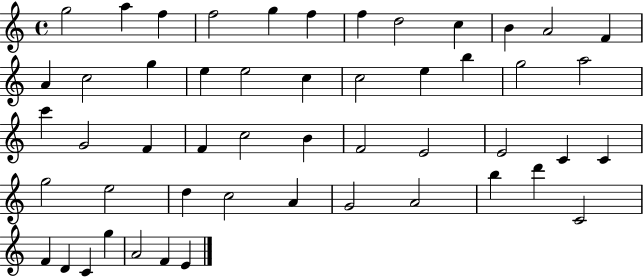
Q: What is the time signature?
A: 4/4